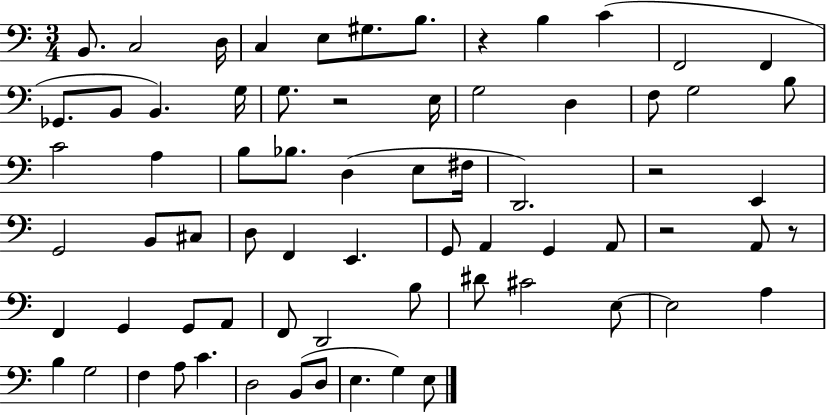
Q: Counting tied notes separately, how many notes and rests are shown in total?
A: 70